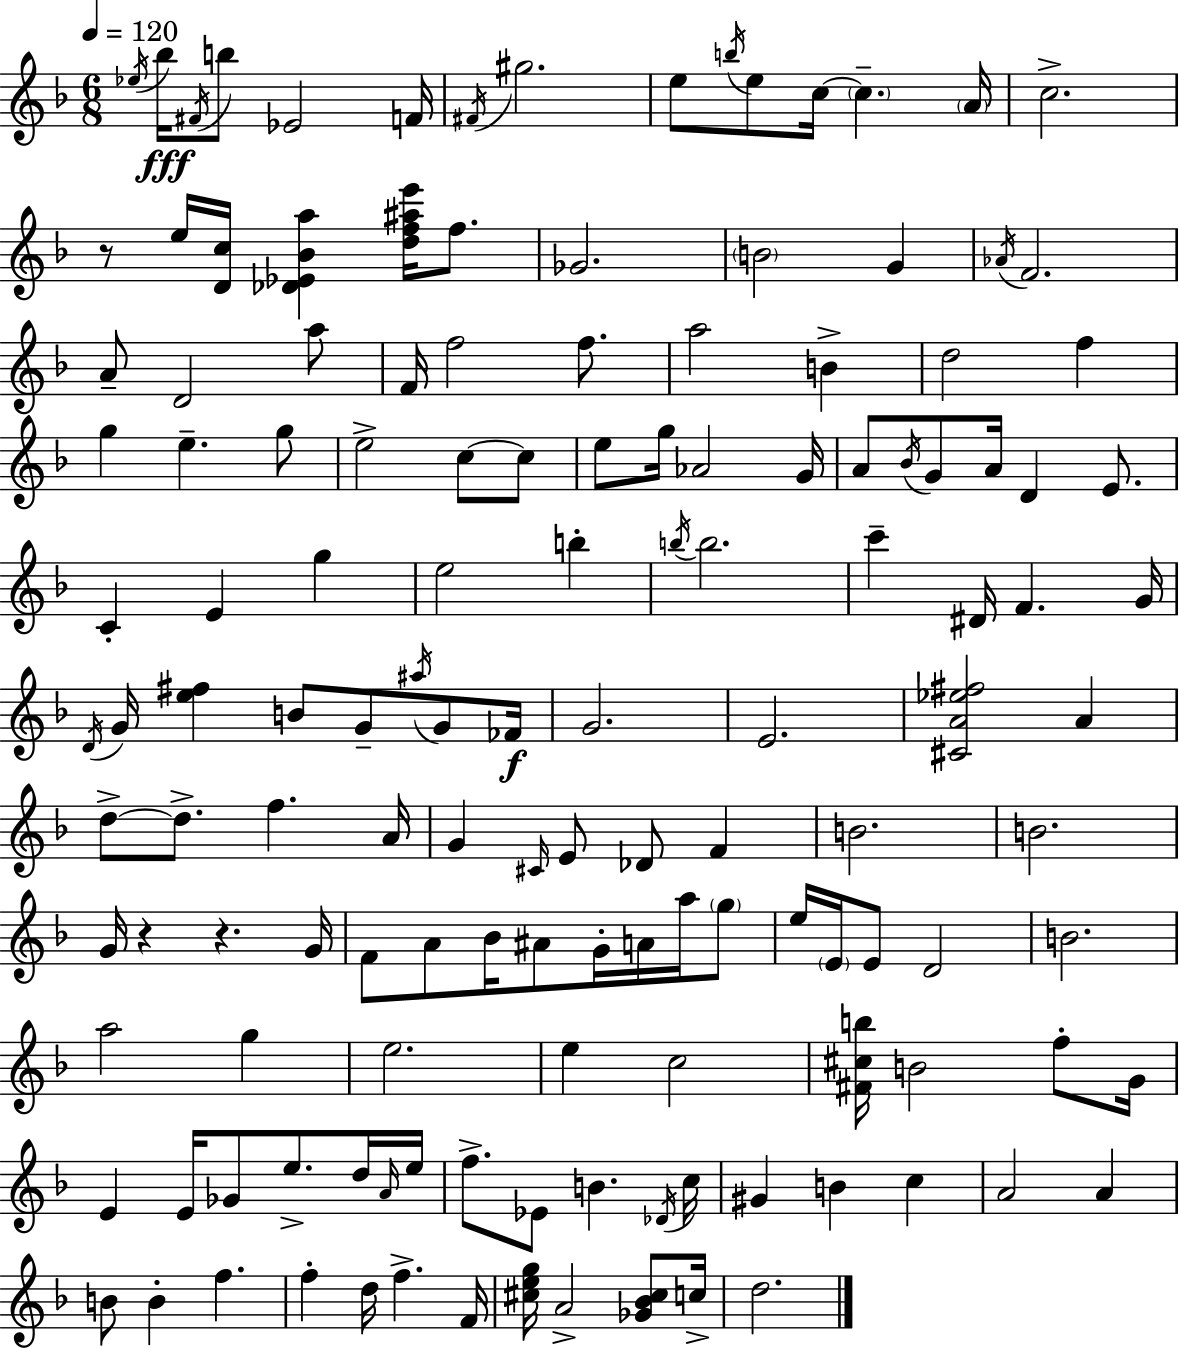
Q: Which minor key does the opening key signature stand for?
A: D minor